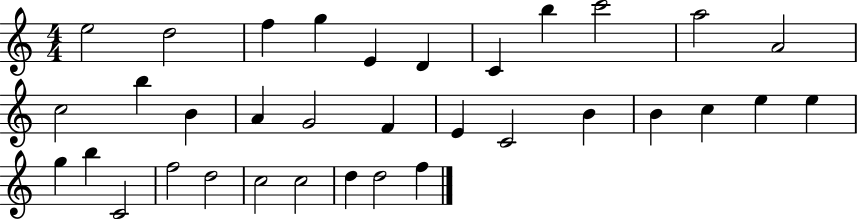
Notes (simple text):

E5/h D5/h F5/q G5/q E4/q D4/q C4/q B5/q C6/h A5/h A4/h C5/h B5/q B4/q A4/q G4/h F4/q E4/q C4/h B4/q B4/q C5/q E5/q E5/q G5/q B5/q C4/h F5/h D5/h C5/h C5/h D5/q D5/h F5/q